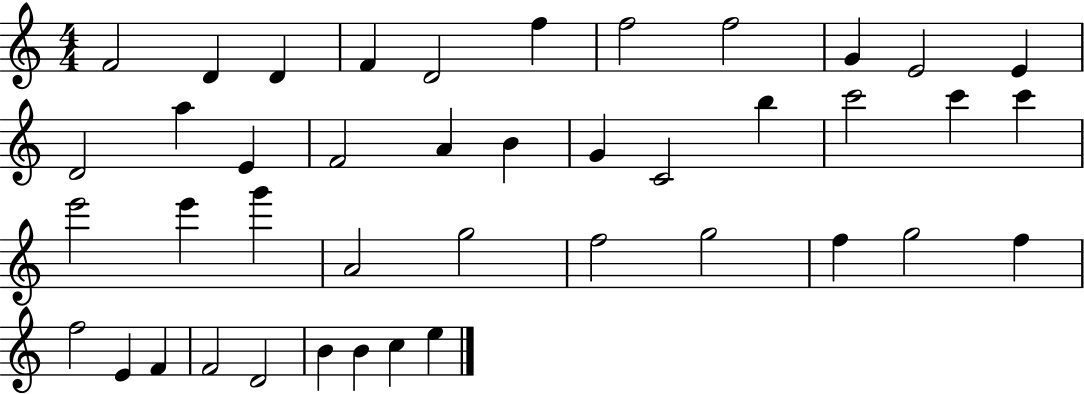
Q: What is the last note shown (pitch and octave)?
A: E5